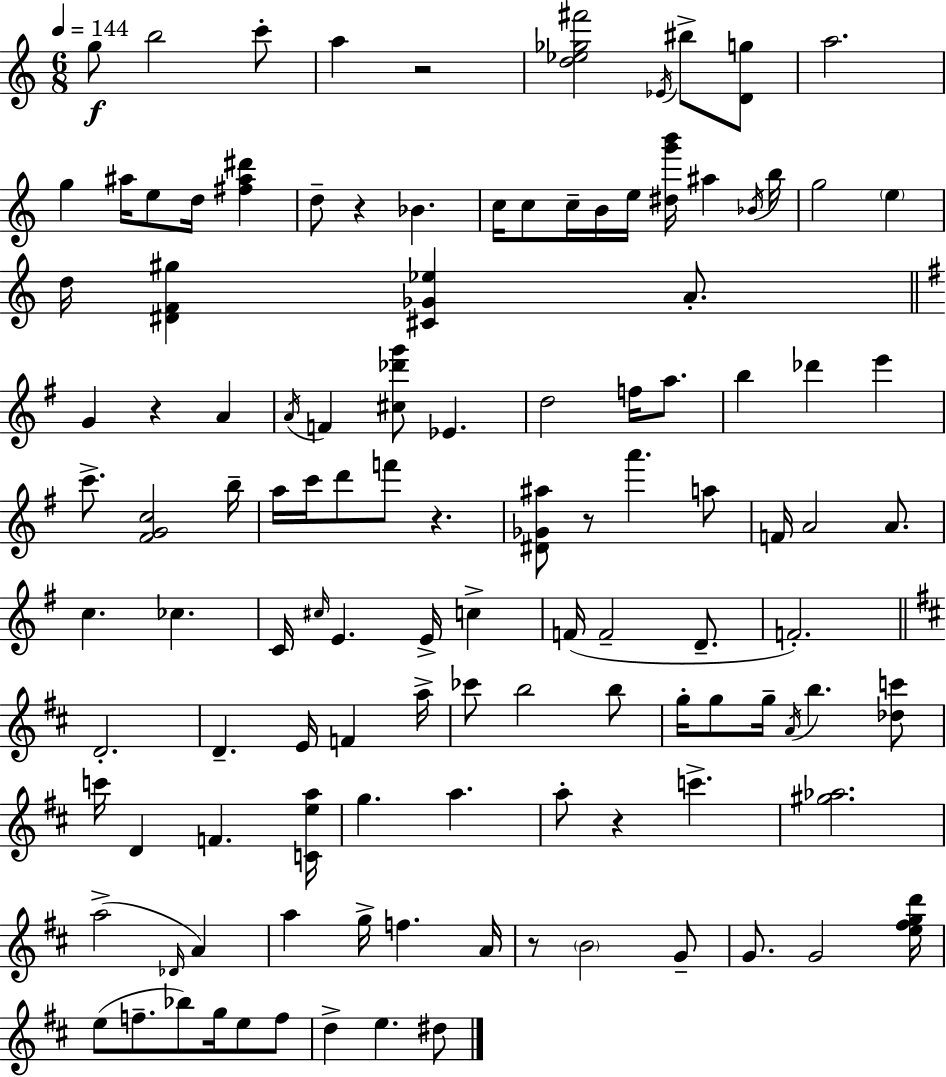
{
  \clef treble
  \numericTimeSignature
  \time 6/8
  \key a \minor
  \tempo 4 = 144
  g''8\f b''2 c'''8-. | a''4 r2 | <d'' ees'' ges'' fis'''>2 \acciaccatura { ees'16 } bis''8-> <d' g''>8 | a''2. | \break g''4 ais''16 e''8 d''16 <fis'' ais'' dis'''>4 | d''8-- r4 bes'4. | c''16 c''8 c''16-- b'16 e''16 <dis'' g''' b'''>16 ais''4 \acciaccatura { bes'16 } b''16 | g''2 \parenthesize e''4 | \break d''16 <dis' f' gis''>4 <cis' ges' ees''>4 a'8.-. | \bar "||" \break \key e \minor g'4 r4 a'4 | \acciaccatura { a'16 } f'4 <cis'' des''' g'''>8 ees'4. | d''2 f''16 a''8. | b''4 des'''4 e'''4 | \break c'''8.-> <fis' g' c''>2 b''16-- | a''16 c'''16 d'''8 f'''8 r4. | <dis' ges' ais''>8 r8 a'''4. a''8 | f'16 a'2 a'8. | \break c''4. ces''4. | c'16 \grace { cis''16 } e'4. e'16-> c''4-> | f'16( f'2-- d'8.-- | f'2.-.) | \break \bar "||" \break \key d \major d'2.-. | d'4.-- e'16 f'4 a''16-> | ces'''8 b''2 b''8 | g''16-. g''8 g''16-- \acciaccatura { a'16 } b''4. <des'' c'''>8 | \break c'''16 d'4 f'4. <c' e'' a''>16 | g''4. a''4. | a''8-. r4 c'''4.-> | <gis'' aes''>2. | \break a''2->( \grace { des'16 } a'4) | a''4 g''16-> f''4. a'16 | r8 \parenthesize b'2 g'8-- | g'8. g'2 <e'' fis'' g'' d'''>16 | \break e''8( f''8.-- bes''8) g''16 e''8 f''8 | d''4-> e''4. dis''8 | \bar "|."
}